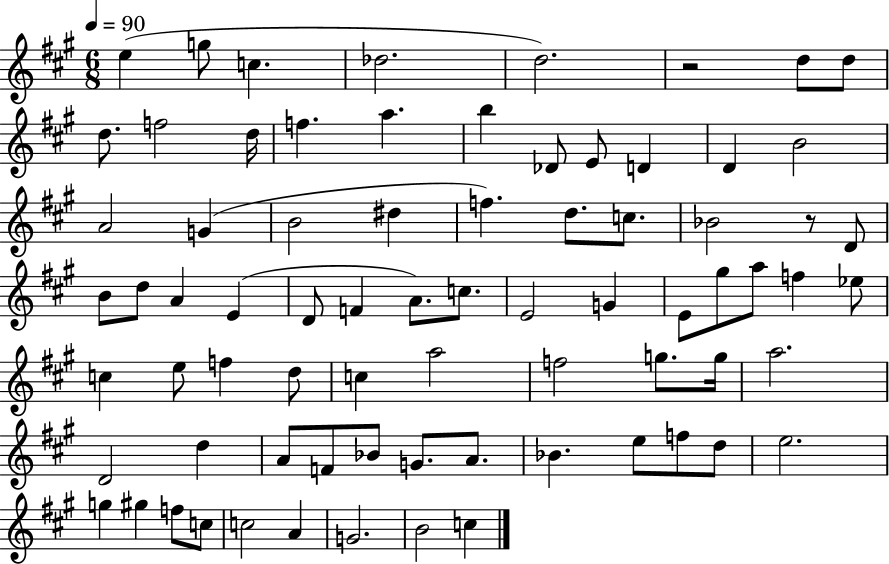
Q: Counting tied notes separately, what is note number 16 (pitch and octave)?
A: D4